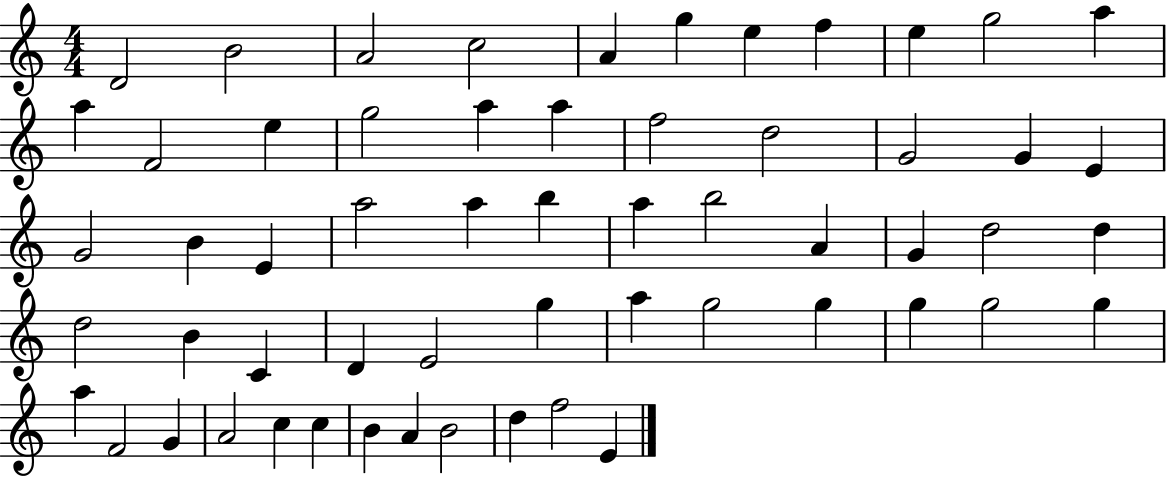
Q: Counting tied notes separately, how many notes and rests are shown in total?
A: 58